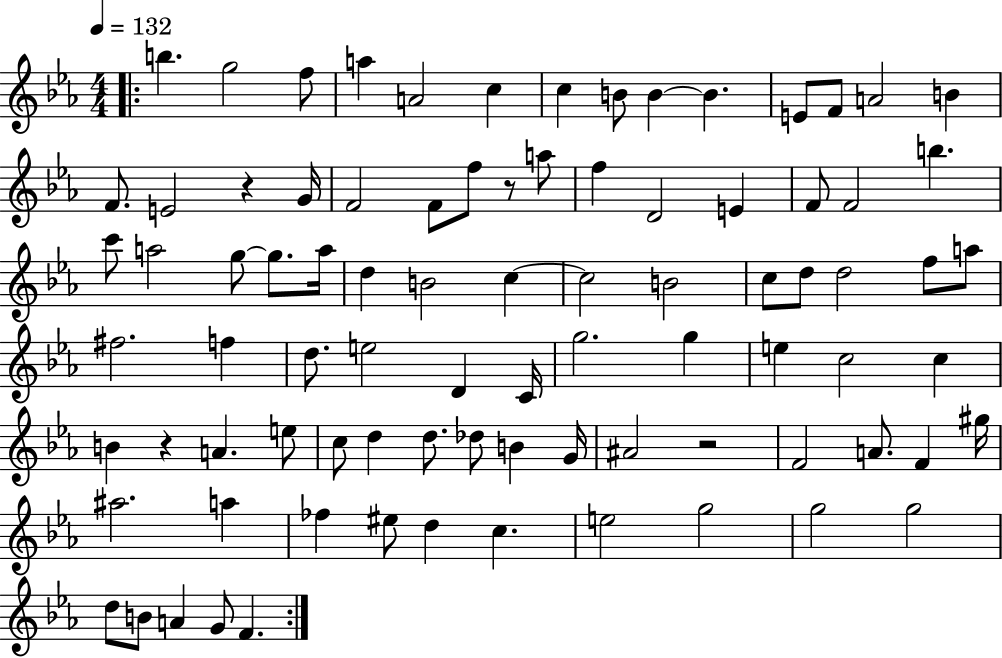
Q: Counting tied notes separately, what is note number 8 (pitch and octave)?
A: B4